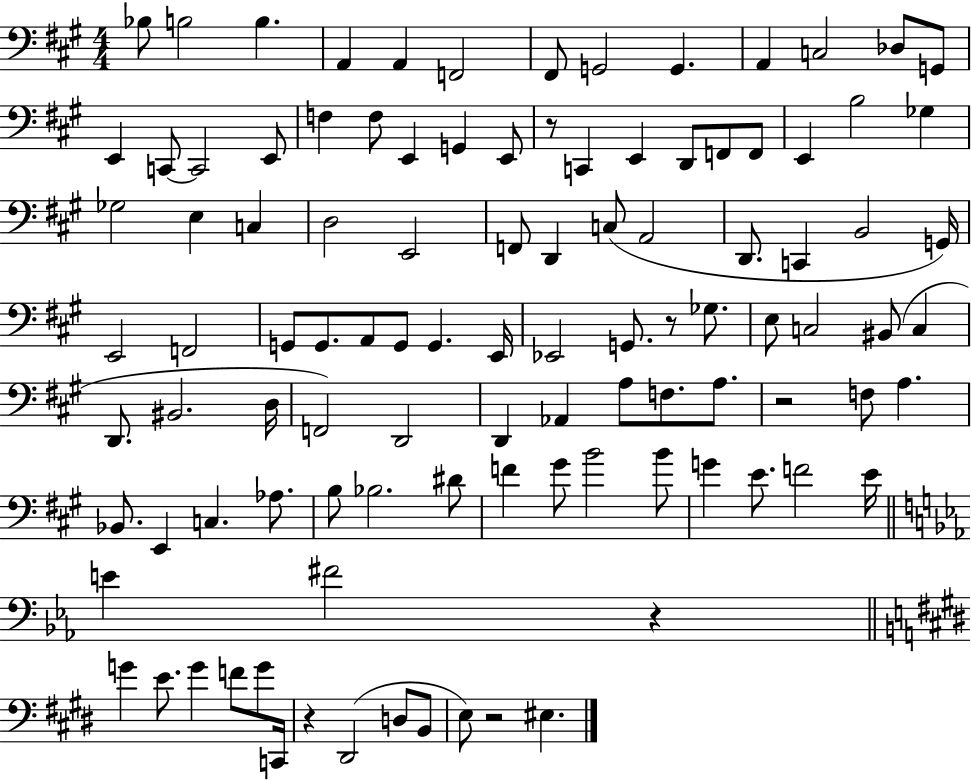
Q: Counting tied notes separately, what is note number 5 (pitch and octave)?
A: A2